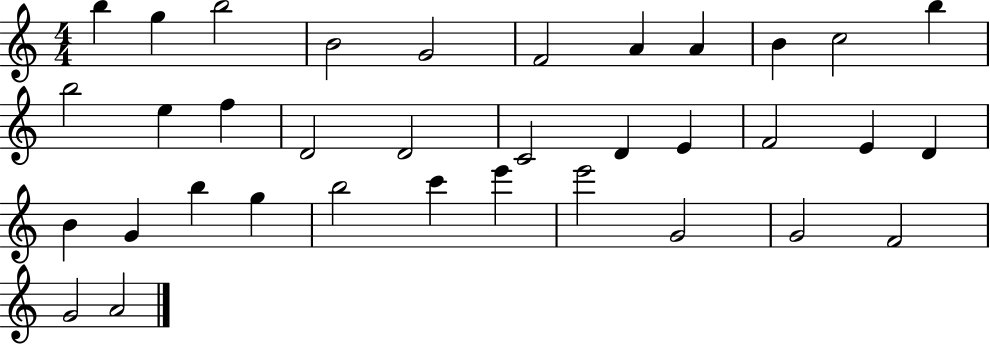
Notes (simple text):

B5/q G5/q B5/h B4/h G4/h F4/h A4/q A4/q B4/q C5/h B5/q B5/h E5/q F5/q D4/h D4/h C4/h D4/q E4/q F4/h E4/q D4/q B4/q G4/q B5/q G5/q B5/h C6/q E6/q E6/h G4/h G4/h F4/h G4/h A4/h